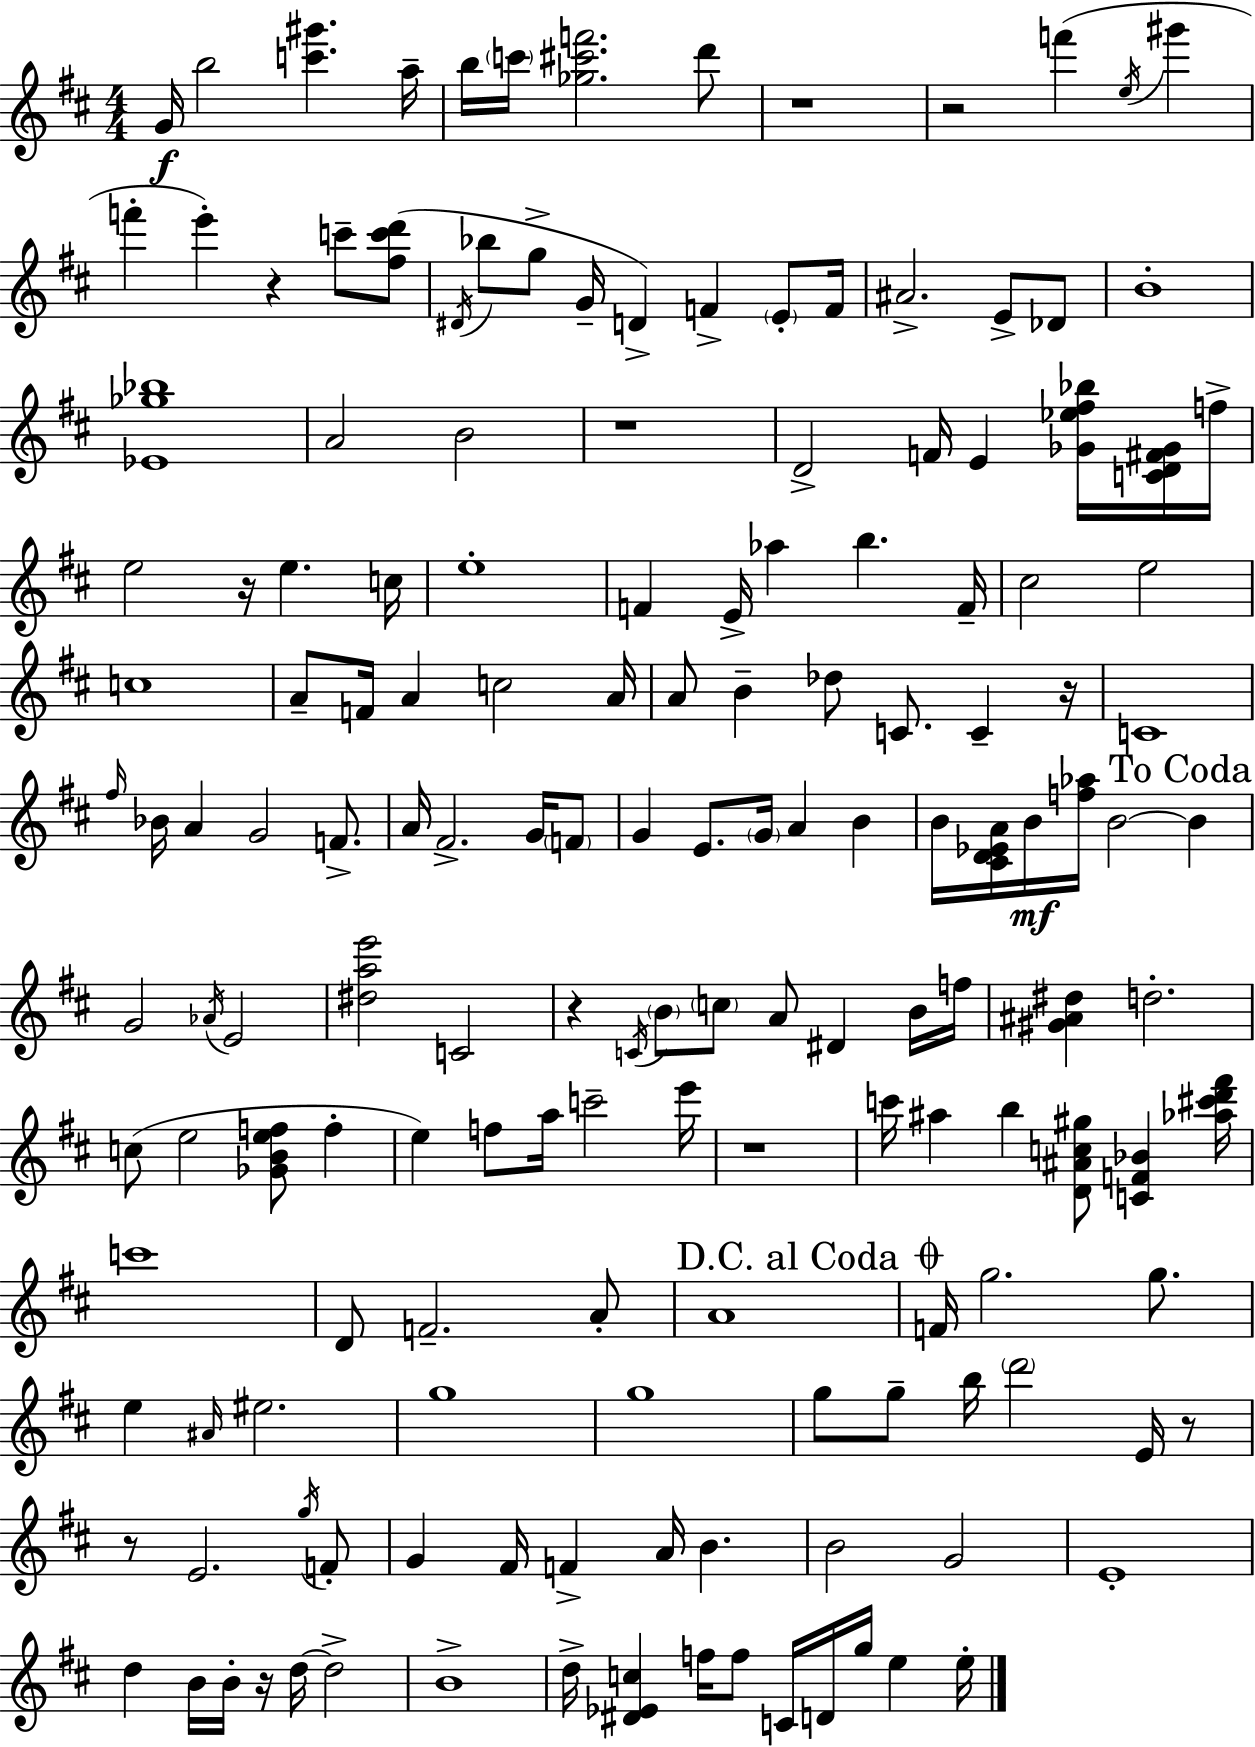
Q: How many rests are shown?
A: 11